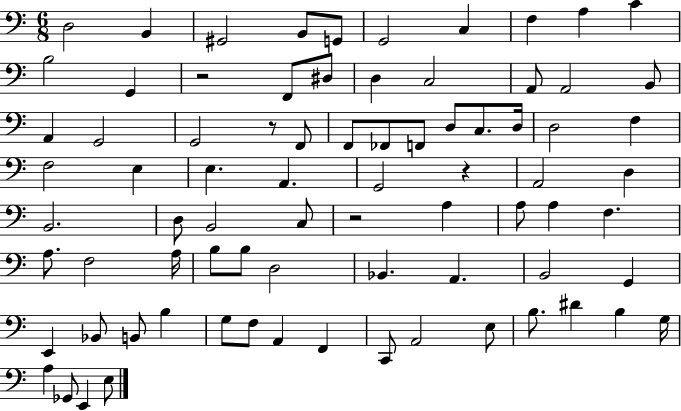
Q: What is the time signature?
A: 6/8